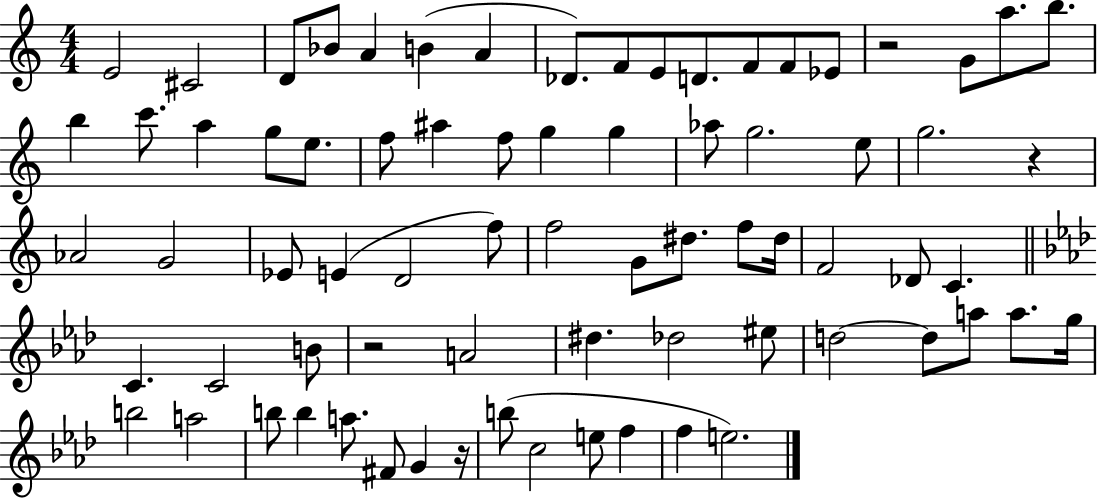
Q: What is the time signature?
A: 4/4